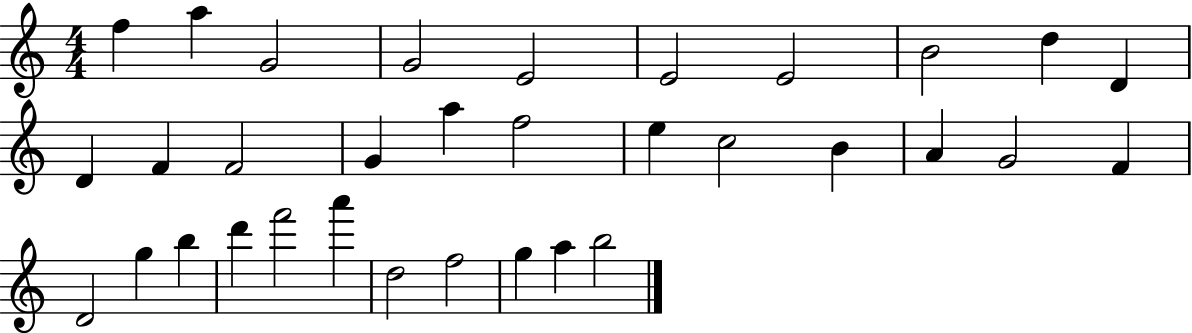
{
  \clef treble
  \numericTimeSignature
  \time 4/4
  \key c \major
  f''4 a''4 g'2 | g'2 e'2 | e'2 e'2 | b'2 d''4 d'4 | \break d'4 f'4 f'2 | g'4 a''4 f''2 | e''4 c''2 b'4 | a'4 g'2 f'4 | \break d'2 g''4 b''4 | d'''4 f'''2 a'''4 | d''2 f''2 | g''4 a''4 b''2 | \break \bar "|."
}